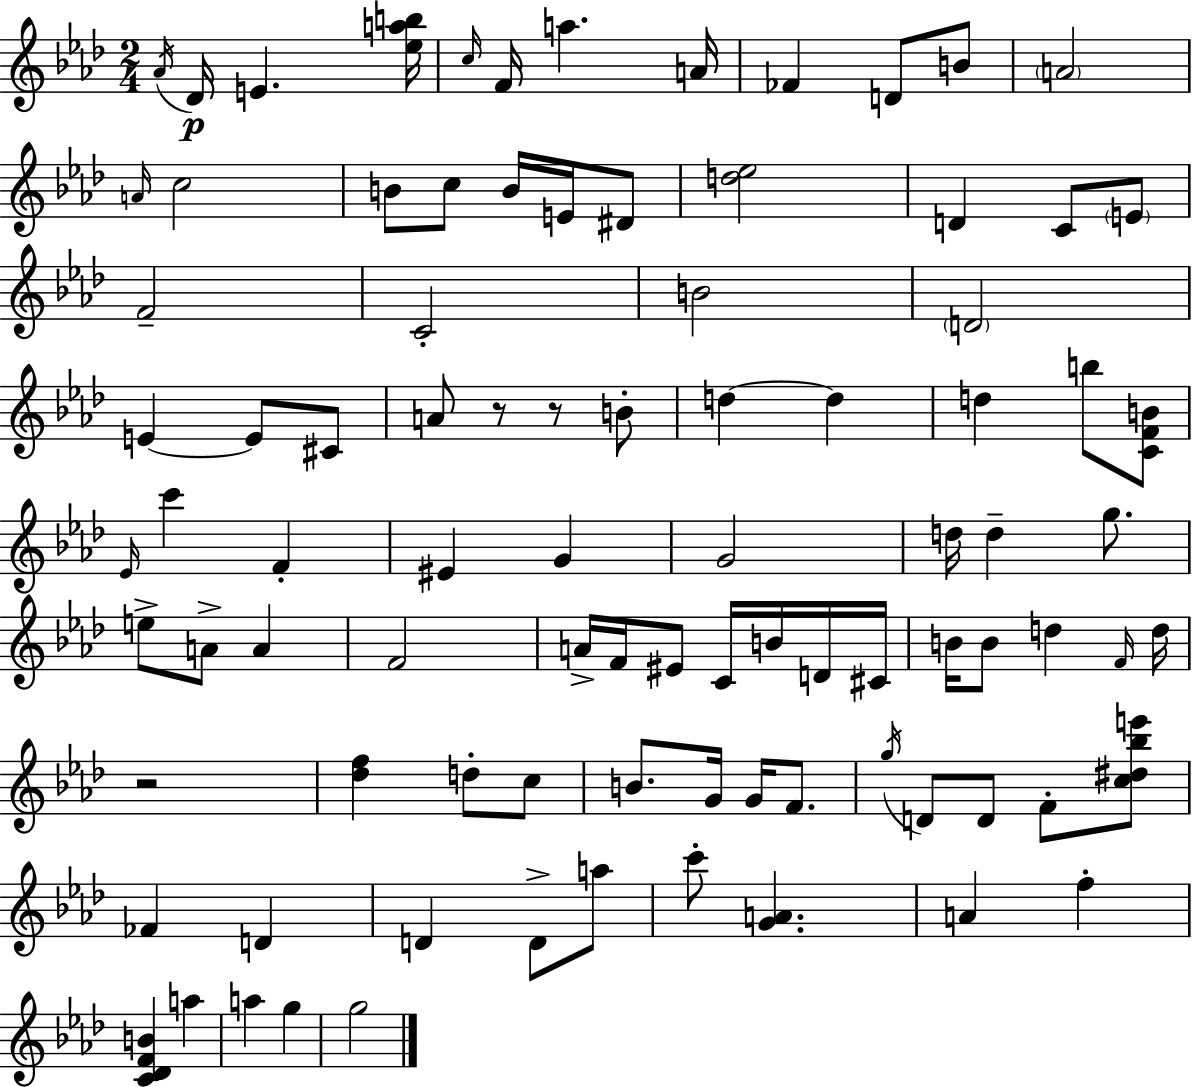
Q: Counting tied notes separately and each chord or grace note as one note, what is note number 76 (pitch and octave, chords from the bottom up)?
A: D4